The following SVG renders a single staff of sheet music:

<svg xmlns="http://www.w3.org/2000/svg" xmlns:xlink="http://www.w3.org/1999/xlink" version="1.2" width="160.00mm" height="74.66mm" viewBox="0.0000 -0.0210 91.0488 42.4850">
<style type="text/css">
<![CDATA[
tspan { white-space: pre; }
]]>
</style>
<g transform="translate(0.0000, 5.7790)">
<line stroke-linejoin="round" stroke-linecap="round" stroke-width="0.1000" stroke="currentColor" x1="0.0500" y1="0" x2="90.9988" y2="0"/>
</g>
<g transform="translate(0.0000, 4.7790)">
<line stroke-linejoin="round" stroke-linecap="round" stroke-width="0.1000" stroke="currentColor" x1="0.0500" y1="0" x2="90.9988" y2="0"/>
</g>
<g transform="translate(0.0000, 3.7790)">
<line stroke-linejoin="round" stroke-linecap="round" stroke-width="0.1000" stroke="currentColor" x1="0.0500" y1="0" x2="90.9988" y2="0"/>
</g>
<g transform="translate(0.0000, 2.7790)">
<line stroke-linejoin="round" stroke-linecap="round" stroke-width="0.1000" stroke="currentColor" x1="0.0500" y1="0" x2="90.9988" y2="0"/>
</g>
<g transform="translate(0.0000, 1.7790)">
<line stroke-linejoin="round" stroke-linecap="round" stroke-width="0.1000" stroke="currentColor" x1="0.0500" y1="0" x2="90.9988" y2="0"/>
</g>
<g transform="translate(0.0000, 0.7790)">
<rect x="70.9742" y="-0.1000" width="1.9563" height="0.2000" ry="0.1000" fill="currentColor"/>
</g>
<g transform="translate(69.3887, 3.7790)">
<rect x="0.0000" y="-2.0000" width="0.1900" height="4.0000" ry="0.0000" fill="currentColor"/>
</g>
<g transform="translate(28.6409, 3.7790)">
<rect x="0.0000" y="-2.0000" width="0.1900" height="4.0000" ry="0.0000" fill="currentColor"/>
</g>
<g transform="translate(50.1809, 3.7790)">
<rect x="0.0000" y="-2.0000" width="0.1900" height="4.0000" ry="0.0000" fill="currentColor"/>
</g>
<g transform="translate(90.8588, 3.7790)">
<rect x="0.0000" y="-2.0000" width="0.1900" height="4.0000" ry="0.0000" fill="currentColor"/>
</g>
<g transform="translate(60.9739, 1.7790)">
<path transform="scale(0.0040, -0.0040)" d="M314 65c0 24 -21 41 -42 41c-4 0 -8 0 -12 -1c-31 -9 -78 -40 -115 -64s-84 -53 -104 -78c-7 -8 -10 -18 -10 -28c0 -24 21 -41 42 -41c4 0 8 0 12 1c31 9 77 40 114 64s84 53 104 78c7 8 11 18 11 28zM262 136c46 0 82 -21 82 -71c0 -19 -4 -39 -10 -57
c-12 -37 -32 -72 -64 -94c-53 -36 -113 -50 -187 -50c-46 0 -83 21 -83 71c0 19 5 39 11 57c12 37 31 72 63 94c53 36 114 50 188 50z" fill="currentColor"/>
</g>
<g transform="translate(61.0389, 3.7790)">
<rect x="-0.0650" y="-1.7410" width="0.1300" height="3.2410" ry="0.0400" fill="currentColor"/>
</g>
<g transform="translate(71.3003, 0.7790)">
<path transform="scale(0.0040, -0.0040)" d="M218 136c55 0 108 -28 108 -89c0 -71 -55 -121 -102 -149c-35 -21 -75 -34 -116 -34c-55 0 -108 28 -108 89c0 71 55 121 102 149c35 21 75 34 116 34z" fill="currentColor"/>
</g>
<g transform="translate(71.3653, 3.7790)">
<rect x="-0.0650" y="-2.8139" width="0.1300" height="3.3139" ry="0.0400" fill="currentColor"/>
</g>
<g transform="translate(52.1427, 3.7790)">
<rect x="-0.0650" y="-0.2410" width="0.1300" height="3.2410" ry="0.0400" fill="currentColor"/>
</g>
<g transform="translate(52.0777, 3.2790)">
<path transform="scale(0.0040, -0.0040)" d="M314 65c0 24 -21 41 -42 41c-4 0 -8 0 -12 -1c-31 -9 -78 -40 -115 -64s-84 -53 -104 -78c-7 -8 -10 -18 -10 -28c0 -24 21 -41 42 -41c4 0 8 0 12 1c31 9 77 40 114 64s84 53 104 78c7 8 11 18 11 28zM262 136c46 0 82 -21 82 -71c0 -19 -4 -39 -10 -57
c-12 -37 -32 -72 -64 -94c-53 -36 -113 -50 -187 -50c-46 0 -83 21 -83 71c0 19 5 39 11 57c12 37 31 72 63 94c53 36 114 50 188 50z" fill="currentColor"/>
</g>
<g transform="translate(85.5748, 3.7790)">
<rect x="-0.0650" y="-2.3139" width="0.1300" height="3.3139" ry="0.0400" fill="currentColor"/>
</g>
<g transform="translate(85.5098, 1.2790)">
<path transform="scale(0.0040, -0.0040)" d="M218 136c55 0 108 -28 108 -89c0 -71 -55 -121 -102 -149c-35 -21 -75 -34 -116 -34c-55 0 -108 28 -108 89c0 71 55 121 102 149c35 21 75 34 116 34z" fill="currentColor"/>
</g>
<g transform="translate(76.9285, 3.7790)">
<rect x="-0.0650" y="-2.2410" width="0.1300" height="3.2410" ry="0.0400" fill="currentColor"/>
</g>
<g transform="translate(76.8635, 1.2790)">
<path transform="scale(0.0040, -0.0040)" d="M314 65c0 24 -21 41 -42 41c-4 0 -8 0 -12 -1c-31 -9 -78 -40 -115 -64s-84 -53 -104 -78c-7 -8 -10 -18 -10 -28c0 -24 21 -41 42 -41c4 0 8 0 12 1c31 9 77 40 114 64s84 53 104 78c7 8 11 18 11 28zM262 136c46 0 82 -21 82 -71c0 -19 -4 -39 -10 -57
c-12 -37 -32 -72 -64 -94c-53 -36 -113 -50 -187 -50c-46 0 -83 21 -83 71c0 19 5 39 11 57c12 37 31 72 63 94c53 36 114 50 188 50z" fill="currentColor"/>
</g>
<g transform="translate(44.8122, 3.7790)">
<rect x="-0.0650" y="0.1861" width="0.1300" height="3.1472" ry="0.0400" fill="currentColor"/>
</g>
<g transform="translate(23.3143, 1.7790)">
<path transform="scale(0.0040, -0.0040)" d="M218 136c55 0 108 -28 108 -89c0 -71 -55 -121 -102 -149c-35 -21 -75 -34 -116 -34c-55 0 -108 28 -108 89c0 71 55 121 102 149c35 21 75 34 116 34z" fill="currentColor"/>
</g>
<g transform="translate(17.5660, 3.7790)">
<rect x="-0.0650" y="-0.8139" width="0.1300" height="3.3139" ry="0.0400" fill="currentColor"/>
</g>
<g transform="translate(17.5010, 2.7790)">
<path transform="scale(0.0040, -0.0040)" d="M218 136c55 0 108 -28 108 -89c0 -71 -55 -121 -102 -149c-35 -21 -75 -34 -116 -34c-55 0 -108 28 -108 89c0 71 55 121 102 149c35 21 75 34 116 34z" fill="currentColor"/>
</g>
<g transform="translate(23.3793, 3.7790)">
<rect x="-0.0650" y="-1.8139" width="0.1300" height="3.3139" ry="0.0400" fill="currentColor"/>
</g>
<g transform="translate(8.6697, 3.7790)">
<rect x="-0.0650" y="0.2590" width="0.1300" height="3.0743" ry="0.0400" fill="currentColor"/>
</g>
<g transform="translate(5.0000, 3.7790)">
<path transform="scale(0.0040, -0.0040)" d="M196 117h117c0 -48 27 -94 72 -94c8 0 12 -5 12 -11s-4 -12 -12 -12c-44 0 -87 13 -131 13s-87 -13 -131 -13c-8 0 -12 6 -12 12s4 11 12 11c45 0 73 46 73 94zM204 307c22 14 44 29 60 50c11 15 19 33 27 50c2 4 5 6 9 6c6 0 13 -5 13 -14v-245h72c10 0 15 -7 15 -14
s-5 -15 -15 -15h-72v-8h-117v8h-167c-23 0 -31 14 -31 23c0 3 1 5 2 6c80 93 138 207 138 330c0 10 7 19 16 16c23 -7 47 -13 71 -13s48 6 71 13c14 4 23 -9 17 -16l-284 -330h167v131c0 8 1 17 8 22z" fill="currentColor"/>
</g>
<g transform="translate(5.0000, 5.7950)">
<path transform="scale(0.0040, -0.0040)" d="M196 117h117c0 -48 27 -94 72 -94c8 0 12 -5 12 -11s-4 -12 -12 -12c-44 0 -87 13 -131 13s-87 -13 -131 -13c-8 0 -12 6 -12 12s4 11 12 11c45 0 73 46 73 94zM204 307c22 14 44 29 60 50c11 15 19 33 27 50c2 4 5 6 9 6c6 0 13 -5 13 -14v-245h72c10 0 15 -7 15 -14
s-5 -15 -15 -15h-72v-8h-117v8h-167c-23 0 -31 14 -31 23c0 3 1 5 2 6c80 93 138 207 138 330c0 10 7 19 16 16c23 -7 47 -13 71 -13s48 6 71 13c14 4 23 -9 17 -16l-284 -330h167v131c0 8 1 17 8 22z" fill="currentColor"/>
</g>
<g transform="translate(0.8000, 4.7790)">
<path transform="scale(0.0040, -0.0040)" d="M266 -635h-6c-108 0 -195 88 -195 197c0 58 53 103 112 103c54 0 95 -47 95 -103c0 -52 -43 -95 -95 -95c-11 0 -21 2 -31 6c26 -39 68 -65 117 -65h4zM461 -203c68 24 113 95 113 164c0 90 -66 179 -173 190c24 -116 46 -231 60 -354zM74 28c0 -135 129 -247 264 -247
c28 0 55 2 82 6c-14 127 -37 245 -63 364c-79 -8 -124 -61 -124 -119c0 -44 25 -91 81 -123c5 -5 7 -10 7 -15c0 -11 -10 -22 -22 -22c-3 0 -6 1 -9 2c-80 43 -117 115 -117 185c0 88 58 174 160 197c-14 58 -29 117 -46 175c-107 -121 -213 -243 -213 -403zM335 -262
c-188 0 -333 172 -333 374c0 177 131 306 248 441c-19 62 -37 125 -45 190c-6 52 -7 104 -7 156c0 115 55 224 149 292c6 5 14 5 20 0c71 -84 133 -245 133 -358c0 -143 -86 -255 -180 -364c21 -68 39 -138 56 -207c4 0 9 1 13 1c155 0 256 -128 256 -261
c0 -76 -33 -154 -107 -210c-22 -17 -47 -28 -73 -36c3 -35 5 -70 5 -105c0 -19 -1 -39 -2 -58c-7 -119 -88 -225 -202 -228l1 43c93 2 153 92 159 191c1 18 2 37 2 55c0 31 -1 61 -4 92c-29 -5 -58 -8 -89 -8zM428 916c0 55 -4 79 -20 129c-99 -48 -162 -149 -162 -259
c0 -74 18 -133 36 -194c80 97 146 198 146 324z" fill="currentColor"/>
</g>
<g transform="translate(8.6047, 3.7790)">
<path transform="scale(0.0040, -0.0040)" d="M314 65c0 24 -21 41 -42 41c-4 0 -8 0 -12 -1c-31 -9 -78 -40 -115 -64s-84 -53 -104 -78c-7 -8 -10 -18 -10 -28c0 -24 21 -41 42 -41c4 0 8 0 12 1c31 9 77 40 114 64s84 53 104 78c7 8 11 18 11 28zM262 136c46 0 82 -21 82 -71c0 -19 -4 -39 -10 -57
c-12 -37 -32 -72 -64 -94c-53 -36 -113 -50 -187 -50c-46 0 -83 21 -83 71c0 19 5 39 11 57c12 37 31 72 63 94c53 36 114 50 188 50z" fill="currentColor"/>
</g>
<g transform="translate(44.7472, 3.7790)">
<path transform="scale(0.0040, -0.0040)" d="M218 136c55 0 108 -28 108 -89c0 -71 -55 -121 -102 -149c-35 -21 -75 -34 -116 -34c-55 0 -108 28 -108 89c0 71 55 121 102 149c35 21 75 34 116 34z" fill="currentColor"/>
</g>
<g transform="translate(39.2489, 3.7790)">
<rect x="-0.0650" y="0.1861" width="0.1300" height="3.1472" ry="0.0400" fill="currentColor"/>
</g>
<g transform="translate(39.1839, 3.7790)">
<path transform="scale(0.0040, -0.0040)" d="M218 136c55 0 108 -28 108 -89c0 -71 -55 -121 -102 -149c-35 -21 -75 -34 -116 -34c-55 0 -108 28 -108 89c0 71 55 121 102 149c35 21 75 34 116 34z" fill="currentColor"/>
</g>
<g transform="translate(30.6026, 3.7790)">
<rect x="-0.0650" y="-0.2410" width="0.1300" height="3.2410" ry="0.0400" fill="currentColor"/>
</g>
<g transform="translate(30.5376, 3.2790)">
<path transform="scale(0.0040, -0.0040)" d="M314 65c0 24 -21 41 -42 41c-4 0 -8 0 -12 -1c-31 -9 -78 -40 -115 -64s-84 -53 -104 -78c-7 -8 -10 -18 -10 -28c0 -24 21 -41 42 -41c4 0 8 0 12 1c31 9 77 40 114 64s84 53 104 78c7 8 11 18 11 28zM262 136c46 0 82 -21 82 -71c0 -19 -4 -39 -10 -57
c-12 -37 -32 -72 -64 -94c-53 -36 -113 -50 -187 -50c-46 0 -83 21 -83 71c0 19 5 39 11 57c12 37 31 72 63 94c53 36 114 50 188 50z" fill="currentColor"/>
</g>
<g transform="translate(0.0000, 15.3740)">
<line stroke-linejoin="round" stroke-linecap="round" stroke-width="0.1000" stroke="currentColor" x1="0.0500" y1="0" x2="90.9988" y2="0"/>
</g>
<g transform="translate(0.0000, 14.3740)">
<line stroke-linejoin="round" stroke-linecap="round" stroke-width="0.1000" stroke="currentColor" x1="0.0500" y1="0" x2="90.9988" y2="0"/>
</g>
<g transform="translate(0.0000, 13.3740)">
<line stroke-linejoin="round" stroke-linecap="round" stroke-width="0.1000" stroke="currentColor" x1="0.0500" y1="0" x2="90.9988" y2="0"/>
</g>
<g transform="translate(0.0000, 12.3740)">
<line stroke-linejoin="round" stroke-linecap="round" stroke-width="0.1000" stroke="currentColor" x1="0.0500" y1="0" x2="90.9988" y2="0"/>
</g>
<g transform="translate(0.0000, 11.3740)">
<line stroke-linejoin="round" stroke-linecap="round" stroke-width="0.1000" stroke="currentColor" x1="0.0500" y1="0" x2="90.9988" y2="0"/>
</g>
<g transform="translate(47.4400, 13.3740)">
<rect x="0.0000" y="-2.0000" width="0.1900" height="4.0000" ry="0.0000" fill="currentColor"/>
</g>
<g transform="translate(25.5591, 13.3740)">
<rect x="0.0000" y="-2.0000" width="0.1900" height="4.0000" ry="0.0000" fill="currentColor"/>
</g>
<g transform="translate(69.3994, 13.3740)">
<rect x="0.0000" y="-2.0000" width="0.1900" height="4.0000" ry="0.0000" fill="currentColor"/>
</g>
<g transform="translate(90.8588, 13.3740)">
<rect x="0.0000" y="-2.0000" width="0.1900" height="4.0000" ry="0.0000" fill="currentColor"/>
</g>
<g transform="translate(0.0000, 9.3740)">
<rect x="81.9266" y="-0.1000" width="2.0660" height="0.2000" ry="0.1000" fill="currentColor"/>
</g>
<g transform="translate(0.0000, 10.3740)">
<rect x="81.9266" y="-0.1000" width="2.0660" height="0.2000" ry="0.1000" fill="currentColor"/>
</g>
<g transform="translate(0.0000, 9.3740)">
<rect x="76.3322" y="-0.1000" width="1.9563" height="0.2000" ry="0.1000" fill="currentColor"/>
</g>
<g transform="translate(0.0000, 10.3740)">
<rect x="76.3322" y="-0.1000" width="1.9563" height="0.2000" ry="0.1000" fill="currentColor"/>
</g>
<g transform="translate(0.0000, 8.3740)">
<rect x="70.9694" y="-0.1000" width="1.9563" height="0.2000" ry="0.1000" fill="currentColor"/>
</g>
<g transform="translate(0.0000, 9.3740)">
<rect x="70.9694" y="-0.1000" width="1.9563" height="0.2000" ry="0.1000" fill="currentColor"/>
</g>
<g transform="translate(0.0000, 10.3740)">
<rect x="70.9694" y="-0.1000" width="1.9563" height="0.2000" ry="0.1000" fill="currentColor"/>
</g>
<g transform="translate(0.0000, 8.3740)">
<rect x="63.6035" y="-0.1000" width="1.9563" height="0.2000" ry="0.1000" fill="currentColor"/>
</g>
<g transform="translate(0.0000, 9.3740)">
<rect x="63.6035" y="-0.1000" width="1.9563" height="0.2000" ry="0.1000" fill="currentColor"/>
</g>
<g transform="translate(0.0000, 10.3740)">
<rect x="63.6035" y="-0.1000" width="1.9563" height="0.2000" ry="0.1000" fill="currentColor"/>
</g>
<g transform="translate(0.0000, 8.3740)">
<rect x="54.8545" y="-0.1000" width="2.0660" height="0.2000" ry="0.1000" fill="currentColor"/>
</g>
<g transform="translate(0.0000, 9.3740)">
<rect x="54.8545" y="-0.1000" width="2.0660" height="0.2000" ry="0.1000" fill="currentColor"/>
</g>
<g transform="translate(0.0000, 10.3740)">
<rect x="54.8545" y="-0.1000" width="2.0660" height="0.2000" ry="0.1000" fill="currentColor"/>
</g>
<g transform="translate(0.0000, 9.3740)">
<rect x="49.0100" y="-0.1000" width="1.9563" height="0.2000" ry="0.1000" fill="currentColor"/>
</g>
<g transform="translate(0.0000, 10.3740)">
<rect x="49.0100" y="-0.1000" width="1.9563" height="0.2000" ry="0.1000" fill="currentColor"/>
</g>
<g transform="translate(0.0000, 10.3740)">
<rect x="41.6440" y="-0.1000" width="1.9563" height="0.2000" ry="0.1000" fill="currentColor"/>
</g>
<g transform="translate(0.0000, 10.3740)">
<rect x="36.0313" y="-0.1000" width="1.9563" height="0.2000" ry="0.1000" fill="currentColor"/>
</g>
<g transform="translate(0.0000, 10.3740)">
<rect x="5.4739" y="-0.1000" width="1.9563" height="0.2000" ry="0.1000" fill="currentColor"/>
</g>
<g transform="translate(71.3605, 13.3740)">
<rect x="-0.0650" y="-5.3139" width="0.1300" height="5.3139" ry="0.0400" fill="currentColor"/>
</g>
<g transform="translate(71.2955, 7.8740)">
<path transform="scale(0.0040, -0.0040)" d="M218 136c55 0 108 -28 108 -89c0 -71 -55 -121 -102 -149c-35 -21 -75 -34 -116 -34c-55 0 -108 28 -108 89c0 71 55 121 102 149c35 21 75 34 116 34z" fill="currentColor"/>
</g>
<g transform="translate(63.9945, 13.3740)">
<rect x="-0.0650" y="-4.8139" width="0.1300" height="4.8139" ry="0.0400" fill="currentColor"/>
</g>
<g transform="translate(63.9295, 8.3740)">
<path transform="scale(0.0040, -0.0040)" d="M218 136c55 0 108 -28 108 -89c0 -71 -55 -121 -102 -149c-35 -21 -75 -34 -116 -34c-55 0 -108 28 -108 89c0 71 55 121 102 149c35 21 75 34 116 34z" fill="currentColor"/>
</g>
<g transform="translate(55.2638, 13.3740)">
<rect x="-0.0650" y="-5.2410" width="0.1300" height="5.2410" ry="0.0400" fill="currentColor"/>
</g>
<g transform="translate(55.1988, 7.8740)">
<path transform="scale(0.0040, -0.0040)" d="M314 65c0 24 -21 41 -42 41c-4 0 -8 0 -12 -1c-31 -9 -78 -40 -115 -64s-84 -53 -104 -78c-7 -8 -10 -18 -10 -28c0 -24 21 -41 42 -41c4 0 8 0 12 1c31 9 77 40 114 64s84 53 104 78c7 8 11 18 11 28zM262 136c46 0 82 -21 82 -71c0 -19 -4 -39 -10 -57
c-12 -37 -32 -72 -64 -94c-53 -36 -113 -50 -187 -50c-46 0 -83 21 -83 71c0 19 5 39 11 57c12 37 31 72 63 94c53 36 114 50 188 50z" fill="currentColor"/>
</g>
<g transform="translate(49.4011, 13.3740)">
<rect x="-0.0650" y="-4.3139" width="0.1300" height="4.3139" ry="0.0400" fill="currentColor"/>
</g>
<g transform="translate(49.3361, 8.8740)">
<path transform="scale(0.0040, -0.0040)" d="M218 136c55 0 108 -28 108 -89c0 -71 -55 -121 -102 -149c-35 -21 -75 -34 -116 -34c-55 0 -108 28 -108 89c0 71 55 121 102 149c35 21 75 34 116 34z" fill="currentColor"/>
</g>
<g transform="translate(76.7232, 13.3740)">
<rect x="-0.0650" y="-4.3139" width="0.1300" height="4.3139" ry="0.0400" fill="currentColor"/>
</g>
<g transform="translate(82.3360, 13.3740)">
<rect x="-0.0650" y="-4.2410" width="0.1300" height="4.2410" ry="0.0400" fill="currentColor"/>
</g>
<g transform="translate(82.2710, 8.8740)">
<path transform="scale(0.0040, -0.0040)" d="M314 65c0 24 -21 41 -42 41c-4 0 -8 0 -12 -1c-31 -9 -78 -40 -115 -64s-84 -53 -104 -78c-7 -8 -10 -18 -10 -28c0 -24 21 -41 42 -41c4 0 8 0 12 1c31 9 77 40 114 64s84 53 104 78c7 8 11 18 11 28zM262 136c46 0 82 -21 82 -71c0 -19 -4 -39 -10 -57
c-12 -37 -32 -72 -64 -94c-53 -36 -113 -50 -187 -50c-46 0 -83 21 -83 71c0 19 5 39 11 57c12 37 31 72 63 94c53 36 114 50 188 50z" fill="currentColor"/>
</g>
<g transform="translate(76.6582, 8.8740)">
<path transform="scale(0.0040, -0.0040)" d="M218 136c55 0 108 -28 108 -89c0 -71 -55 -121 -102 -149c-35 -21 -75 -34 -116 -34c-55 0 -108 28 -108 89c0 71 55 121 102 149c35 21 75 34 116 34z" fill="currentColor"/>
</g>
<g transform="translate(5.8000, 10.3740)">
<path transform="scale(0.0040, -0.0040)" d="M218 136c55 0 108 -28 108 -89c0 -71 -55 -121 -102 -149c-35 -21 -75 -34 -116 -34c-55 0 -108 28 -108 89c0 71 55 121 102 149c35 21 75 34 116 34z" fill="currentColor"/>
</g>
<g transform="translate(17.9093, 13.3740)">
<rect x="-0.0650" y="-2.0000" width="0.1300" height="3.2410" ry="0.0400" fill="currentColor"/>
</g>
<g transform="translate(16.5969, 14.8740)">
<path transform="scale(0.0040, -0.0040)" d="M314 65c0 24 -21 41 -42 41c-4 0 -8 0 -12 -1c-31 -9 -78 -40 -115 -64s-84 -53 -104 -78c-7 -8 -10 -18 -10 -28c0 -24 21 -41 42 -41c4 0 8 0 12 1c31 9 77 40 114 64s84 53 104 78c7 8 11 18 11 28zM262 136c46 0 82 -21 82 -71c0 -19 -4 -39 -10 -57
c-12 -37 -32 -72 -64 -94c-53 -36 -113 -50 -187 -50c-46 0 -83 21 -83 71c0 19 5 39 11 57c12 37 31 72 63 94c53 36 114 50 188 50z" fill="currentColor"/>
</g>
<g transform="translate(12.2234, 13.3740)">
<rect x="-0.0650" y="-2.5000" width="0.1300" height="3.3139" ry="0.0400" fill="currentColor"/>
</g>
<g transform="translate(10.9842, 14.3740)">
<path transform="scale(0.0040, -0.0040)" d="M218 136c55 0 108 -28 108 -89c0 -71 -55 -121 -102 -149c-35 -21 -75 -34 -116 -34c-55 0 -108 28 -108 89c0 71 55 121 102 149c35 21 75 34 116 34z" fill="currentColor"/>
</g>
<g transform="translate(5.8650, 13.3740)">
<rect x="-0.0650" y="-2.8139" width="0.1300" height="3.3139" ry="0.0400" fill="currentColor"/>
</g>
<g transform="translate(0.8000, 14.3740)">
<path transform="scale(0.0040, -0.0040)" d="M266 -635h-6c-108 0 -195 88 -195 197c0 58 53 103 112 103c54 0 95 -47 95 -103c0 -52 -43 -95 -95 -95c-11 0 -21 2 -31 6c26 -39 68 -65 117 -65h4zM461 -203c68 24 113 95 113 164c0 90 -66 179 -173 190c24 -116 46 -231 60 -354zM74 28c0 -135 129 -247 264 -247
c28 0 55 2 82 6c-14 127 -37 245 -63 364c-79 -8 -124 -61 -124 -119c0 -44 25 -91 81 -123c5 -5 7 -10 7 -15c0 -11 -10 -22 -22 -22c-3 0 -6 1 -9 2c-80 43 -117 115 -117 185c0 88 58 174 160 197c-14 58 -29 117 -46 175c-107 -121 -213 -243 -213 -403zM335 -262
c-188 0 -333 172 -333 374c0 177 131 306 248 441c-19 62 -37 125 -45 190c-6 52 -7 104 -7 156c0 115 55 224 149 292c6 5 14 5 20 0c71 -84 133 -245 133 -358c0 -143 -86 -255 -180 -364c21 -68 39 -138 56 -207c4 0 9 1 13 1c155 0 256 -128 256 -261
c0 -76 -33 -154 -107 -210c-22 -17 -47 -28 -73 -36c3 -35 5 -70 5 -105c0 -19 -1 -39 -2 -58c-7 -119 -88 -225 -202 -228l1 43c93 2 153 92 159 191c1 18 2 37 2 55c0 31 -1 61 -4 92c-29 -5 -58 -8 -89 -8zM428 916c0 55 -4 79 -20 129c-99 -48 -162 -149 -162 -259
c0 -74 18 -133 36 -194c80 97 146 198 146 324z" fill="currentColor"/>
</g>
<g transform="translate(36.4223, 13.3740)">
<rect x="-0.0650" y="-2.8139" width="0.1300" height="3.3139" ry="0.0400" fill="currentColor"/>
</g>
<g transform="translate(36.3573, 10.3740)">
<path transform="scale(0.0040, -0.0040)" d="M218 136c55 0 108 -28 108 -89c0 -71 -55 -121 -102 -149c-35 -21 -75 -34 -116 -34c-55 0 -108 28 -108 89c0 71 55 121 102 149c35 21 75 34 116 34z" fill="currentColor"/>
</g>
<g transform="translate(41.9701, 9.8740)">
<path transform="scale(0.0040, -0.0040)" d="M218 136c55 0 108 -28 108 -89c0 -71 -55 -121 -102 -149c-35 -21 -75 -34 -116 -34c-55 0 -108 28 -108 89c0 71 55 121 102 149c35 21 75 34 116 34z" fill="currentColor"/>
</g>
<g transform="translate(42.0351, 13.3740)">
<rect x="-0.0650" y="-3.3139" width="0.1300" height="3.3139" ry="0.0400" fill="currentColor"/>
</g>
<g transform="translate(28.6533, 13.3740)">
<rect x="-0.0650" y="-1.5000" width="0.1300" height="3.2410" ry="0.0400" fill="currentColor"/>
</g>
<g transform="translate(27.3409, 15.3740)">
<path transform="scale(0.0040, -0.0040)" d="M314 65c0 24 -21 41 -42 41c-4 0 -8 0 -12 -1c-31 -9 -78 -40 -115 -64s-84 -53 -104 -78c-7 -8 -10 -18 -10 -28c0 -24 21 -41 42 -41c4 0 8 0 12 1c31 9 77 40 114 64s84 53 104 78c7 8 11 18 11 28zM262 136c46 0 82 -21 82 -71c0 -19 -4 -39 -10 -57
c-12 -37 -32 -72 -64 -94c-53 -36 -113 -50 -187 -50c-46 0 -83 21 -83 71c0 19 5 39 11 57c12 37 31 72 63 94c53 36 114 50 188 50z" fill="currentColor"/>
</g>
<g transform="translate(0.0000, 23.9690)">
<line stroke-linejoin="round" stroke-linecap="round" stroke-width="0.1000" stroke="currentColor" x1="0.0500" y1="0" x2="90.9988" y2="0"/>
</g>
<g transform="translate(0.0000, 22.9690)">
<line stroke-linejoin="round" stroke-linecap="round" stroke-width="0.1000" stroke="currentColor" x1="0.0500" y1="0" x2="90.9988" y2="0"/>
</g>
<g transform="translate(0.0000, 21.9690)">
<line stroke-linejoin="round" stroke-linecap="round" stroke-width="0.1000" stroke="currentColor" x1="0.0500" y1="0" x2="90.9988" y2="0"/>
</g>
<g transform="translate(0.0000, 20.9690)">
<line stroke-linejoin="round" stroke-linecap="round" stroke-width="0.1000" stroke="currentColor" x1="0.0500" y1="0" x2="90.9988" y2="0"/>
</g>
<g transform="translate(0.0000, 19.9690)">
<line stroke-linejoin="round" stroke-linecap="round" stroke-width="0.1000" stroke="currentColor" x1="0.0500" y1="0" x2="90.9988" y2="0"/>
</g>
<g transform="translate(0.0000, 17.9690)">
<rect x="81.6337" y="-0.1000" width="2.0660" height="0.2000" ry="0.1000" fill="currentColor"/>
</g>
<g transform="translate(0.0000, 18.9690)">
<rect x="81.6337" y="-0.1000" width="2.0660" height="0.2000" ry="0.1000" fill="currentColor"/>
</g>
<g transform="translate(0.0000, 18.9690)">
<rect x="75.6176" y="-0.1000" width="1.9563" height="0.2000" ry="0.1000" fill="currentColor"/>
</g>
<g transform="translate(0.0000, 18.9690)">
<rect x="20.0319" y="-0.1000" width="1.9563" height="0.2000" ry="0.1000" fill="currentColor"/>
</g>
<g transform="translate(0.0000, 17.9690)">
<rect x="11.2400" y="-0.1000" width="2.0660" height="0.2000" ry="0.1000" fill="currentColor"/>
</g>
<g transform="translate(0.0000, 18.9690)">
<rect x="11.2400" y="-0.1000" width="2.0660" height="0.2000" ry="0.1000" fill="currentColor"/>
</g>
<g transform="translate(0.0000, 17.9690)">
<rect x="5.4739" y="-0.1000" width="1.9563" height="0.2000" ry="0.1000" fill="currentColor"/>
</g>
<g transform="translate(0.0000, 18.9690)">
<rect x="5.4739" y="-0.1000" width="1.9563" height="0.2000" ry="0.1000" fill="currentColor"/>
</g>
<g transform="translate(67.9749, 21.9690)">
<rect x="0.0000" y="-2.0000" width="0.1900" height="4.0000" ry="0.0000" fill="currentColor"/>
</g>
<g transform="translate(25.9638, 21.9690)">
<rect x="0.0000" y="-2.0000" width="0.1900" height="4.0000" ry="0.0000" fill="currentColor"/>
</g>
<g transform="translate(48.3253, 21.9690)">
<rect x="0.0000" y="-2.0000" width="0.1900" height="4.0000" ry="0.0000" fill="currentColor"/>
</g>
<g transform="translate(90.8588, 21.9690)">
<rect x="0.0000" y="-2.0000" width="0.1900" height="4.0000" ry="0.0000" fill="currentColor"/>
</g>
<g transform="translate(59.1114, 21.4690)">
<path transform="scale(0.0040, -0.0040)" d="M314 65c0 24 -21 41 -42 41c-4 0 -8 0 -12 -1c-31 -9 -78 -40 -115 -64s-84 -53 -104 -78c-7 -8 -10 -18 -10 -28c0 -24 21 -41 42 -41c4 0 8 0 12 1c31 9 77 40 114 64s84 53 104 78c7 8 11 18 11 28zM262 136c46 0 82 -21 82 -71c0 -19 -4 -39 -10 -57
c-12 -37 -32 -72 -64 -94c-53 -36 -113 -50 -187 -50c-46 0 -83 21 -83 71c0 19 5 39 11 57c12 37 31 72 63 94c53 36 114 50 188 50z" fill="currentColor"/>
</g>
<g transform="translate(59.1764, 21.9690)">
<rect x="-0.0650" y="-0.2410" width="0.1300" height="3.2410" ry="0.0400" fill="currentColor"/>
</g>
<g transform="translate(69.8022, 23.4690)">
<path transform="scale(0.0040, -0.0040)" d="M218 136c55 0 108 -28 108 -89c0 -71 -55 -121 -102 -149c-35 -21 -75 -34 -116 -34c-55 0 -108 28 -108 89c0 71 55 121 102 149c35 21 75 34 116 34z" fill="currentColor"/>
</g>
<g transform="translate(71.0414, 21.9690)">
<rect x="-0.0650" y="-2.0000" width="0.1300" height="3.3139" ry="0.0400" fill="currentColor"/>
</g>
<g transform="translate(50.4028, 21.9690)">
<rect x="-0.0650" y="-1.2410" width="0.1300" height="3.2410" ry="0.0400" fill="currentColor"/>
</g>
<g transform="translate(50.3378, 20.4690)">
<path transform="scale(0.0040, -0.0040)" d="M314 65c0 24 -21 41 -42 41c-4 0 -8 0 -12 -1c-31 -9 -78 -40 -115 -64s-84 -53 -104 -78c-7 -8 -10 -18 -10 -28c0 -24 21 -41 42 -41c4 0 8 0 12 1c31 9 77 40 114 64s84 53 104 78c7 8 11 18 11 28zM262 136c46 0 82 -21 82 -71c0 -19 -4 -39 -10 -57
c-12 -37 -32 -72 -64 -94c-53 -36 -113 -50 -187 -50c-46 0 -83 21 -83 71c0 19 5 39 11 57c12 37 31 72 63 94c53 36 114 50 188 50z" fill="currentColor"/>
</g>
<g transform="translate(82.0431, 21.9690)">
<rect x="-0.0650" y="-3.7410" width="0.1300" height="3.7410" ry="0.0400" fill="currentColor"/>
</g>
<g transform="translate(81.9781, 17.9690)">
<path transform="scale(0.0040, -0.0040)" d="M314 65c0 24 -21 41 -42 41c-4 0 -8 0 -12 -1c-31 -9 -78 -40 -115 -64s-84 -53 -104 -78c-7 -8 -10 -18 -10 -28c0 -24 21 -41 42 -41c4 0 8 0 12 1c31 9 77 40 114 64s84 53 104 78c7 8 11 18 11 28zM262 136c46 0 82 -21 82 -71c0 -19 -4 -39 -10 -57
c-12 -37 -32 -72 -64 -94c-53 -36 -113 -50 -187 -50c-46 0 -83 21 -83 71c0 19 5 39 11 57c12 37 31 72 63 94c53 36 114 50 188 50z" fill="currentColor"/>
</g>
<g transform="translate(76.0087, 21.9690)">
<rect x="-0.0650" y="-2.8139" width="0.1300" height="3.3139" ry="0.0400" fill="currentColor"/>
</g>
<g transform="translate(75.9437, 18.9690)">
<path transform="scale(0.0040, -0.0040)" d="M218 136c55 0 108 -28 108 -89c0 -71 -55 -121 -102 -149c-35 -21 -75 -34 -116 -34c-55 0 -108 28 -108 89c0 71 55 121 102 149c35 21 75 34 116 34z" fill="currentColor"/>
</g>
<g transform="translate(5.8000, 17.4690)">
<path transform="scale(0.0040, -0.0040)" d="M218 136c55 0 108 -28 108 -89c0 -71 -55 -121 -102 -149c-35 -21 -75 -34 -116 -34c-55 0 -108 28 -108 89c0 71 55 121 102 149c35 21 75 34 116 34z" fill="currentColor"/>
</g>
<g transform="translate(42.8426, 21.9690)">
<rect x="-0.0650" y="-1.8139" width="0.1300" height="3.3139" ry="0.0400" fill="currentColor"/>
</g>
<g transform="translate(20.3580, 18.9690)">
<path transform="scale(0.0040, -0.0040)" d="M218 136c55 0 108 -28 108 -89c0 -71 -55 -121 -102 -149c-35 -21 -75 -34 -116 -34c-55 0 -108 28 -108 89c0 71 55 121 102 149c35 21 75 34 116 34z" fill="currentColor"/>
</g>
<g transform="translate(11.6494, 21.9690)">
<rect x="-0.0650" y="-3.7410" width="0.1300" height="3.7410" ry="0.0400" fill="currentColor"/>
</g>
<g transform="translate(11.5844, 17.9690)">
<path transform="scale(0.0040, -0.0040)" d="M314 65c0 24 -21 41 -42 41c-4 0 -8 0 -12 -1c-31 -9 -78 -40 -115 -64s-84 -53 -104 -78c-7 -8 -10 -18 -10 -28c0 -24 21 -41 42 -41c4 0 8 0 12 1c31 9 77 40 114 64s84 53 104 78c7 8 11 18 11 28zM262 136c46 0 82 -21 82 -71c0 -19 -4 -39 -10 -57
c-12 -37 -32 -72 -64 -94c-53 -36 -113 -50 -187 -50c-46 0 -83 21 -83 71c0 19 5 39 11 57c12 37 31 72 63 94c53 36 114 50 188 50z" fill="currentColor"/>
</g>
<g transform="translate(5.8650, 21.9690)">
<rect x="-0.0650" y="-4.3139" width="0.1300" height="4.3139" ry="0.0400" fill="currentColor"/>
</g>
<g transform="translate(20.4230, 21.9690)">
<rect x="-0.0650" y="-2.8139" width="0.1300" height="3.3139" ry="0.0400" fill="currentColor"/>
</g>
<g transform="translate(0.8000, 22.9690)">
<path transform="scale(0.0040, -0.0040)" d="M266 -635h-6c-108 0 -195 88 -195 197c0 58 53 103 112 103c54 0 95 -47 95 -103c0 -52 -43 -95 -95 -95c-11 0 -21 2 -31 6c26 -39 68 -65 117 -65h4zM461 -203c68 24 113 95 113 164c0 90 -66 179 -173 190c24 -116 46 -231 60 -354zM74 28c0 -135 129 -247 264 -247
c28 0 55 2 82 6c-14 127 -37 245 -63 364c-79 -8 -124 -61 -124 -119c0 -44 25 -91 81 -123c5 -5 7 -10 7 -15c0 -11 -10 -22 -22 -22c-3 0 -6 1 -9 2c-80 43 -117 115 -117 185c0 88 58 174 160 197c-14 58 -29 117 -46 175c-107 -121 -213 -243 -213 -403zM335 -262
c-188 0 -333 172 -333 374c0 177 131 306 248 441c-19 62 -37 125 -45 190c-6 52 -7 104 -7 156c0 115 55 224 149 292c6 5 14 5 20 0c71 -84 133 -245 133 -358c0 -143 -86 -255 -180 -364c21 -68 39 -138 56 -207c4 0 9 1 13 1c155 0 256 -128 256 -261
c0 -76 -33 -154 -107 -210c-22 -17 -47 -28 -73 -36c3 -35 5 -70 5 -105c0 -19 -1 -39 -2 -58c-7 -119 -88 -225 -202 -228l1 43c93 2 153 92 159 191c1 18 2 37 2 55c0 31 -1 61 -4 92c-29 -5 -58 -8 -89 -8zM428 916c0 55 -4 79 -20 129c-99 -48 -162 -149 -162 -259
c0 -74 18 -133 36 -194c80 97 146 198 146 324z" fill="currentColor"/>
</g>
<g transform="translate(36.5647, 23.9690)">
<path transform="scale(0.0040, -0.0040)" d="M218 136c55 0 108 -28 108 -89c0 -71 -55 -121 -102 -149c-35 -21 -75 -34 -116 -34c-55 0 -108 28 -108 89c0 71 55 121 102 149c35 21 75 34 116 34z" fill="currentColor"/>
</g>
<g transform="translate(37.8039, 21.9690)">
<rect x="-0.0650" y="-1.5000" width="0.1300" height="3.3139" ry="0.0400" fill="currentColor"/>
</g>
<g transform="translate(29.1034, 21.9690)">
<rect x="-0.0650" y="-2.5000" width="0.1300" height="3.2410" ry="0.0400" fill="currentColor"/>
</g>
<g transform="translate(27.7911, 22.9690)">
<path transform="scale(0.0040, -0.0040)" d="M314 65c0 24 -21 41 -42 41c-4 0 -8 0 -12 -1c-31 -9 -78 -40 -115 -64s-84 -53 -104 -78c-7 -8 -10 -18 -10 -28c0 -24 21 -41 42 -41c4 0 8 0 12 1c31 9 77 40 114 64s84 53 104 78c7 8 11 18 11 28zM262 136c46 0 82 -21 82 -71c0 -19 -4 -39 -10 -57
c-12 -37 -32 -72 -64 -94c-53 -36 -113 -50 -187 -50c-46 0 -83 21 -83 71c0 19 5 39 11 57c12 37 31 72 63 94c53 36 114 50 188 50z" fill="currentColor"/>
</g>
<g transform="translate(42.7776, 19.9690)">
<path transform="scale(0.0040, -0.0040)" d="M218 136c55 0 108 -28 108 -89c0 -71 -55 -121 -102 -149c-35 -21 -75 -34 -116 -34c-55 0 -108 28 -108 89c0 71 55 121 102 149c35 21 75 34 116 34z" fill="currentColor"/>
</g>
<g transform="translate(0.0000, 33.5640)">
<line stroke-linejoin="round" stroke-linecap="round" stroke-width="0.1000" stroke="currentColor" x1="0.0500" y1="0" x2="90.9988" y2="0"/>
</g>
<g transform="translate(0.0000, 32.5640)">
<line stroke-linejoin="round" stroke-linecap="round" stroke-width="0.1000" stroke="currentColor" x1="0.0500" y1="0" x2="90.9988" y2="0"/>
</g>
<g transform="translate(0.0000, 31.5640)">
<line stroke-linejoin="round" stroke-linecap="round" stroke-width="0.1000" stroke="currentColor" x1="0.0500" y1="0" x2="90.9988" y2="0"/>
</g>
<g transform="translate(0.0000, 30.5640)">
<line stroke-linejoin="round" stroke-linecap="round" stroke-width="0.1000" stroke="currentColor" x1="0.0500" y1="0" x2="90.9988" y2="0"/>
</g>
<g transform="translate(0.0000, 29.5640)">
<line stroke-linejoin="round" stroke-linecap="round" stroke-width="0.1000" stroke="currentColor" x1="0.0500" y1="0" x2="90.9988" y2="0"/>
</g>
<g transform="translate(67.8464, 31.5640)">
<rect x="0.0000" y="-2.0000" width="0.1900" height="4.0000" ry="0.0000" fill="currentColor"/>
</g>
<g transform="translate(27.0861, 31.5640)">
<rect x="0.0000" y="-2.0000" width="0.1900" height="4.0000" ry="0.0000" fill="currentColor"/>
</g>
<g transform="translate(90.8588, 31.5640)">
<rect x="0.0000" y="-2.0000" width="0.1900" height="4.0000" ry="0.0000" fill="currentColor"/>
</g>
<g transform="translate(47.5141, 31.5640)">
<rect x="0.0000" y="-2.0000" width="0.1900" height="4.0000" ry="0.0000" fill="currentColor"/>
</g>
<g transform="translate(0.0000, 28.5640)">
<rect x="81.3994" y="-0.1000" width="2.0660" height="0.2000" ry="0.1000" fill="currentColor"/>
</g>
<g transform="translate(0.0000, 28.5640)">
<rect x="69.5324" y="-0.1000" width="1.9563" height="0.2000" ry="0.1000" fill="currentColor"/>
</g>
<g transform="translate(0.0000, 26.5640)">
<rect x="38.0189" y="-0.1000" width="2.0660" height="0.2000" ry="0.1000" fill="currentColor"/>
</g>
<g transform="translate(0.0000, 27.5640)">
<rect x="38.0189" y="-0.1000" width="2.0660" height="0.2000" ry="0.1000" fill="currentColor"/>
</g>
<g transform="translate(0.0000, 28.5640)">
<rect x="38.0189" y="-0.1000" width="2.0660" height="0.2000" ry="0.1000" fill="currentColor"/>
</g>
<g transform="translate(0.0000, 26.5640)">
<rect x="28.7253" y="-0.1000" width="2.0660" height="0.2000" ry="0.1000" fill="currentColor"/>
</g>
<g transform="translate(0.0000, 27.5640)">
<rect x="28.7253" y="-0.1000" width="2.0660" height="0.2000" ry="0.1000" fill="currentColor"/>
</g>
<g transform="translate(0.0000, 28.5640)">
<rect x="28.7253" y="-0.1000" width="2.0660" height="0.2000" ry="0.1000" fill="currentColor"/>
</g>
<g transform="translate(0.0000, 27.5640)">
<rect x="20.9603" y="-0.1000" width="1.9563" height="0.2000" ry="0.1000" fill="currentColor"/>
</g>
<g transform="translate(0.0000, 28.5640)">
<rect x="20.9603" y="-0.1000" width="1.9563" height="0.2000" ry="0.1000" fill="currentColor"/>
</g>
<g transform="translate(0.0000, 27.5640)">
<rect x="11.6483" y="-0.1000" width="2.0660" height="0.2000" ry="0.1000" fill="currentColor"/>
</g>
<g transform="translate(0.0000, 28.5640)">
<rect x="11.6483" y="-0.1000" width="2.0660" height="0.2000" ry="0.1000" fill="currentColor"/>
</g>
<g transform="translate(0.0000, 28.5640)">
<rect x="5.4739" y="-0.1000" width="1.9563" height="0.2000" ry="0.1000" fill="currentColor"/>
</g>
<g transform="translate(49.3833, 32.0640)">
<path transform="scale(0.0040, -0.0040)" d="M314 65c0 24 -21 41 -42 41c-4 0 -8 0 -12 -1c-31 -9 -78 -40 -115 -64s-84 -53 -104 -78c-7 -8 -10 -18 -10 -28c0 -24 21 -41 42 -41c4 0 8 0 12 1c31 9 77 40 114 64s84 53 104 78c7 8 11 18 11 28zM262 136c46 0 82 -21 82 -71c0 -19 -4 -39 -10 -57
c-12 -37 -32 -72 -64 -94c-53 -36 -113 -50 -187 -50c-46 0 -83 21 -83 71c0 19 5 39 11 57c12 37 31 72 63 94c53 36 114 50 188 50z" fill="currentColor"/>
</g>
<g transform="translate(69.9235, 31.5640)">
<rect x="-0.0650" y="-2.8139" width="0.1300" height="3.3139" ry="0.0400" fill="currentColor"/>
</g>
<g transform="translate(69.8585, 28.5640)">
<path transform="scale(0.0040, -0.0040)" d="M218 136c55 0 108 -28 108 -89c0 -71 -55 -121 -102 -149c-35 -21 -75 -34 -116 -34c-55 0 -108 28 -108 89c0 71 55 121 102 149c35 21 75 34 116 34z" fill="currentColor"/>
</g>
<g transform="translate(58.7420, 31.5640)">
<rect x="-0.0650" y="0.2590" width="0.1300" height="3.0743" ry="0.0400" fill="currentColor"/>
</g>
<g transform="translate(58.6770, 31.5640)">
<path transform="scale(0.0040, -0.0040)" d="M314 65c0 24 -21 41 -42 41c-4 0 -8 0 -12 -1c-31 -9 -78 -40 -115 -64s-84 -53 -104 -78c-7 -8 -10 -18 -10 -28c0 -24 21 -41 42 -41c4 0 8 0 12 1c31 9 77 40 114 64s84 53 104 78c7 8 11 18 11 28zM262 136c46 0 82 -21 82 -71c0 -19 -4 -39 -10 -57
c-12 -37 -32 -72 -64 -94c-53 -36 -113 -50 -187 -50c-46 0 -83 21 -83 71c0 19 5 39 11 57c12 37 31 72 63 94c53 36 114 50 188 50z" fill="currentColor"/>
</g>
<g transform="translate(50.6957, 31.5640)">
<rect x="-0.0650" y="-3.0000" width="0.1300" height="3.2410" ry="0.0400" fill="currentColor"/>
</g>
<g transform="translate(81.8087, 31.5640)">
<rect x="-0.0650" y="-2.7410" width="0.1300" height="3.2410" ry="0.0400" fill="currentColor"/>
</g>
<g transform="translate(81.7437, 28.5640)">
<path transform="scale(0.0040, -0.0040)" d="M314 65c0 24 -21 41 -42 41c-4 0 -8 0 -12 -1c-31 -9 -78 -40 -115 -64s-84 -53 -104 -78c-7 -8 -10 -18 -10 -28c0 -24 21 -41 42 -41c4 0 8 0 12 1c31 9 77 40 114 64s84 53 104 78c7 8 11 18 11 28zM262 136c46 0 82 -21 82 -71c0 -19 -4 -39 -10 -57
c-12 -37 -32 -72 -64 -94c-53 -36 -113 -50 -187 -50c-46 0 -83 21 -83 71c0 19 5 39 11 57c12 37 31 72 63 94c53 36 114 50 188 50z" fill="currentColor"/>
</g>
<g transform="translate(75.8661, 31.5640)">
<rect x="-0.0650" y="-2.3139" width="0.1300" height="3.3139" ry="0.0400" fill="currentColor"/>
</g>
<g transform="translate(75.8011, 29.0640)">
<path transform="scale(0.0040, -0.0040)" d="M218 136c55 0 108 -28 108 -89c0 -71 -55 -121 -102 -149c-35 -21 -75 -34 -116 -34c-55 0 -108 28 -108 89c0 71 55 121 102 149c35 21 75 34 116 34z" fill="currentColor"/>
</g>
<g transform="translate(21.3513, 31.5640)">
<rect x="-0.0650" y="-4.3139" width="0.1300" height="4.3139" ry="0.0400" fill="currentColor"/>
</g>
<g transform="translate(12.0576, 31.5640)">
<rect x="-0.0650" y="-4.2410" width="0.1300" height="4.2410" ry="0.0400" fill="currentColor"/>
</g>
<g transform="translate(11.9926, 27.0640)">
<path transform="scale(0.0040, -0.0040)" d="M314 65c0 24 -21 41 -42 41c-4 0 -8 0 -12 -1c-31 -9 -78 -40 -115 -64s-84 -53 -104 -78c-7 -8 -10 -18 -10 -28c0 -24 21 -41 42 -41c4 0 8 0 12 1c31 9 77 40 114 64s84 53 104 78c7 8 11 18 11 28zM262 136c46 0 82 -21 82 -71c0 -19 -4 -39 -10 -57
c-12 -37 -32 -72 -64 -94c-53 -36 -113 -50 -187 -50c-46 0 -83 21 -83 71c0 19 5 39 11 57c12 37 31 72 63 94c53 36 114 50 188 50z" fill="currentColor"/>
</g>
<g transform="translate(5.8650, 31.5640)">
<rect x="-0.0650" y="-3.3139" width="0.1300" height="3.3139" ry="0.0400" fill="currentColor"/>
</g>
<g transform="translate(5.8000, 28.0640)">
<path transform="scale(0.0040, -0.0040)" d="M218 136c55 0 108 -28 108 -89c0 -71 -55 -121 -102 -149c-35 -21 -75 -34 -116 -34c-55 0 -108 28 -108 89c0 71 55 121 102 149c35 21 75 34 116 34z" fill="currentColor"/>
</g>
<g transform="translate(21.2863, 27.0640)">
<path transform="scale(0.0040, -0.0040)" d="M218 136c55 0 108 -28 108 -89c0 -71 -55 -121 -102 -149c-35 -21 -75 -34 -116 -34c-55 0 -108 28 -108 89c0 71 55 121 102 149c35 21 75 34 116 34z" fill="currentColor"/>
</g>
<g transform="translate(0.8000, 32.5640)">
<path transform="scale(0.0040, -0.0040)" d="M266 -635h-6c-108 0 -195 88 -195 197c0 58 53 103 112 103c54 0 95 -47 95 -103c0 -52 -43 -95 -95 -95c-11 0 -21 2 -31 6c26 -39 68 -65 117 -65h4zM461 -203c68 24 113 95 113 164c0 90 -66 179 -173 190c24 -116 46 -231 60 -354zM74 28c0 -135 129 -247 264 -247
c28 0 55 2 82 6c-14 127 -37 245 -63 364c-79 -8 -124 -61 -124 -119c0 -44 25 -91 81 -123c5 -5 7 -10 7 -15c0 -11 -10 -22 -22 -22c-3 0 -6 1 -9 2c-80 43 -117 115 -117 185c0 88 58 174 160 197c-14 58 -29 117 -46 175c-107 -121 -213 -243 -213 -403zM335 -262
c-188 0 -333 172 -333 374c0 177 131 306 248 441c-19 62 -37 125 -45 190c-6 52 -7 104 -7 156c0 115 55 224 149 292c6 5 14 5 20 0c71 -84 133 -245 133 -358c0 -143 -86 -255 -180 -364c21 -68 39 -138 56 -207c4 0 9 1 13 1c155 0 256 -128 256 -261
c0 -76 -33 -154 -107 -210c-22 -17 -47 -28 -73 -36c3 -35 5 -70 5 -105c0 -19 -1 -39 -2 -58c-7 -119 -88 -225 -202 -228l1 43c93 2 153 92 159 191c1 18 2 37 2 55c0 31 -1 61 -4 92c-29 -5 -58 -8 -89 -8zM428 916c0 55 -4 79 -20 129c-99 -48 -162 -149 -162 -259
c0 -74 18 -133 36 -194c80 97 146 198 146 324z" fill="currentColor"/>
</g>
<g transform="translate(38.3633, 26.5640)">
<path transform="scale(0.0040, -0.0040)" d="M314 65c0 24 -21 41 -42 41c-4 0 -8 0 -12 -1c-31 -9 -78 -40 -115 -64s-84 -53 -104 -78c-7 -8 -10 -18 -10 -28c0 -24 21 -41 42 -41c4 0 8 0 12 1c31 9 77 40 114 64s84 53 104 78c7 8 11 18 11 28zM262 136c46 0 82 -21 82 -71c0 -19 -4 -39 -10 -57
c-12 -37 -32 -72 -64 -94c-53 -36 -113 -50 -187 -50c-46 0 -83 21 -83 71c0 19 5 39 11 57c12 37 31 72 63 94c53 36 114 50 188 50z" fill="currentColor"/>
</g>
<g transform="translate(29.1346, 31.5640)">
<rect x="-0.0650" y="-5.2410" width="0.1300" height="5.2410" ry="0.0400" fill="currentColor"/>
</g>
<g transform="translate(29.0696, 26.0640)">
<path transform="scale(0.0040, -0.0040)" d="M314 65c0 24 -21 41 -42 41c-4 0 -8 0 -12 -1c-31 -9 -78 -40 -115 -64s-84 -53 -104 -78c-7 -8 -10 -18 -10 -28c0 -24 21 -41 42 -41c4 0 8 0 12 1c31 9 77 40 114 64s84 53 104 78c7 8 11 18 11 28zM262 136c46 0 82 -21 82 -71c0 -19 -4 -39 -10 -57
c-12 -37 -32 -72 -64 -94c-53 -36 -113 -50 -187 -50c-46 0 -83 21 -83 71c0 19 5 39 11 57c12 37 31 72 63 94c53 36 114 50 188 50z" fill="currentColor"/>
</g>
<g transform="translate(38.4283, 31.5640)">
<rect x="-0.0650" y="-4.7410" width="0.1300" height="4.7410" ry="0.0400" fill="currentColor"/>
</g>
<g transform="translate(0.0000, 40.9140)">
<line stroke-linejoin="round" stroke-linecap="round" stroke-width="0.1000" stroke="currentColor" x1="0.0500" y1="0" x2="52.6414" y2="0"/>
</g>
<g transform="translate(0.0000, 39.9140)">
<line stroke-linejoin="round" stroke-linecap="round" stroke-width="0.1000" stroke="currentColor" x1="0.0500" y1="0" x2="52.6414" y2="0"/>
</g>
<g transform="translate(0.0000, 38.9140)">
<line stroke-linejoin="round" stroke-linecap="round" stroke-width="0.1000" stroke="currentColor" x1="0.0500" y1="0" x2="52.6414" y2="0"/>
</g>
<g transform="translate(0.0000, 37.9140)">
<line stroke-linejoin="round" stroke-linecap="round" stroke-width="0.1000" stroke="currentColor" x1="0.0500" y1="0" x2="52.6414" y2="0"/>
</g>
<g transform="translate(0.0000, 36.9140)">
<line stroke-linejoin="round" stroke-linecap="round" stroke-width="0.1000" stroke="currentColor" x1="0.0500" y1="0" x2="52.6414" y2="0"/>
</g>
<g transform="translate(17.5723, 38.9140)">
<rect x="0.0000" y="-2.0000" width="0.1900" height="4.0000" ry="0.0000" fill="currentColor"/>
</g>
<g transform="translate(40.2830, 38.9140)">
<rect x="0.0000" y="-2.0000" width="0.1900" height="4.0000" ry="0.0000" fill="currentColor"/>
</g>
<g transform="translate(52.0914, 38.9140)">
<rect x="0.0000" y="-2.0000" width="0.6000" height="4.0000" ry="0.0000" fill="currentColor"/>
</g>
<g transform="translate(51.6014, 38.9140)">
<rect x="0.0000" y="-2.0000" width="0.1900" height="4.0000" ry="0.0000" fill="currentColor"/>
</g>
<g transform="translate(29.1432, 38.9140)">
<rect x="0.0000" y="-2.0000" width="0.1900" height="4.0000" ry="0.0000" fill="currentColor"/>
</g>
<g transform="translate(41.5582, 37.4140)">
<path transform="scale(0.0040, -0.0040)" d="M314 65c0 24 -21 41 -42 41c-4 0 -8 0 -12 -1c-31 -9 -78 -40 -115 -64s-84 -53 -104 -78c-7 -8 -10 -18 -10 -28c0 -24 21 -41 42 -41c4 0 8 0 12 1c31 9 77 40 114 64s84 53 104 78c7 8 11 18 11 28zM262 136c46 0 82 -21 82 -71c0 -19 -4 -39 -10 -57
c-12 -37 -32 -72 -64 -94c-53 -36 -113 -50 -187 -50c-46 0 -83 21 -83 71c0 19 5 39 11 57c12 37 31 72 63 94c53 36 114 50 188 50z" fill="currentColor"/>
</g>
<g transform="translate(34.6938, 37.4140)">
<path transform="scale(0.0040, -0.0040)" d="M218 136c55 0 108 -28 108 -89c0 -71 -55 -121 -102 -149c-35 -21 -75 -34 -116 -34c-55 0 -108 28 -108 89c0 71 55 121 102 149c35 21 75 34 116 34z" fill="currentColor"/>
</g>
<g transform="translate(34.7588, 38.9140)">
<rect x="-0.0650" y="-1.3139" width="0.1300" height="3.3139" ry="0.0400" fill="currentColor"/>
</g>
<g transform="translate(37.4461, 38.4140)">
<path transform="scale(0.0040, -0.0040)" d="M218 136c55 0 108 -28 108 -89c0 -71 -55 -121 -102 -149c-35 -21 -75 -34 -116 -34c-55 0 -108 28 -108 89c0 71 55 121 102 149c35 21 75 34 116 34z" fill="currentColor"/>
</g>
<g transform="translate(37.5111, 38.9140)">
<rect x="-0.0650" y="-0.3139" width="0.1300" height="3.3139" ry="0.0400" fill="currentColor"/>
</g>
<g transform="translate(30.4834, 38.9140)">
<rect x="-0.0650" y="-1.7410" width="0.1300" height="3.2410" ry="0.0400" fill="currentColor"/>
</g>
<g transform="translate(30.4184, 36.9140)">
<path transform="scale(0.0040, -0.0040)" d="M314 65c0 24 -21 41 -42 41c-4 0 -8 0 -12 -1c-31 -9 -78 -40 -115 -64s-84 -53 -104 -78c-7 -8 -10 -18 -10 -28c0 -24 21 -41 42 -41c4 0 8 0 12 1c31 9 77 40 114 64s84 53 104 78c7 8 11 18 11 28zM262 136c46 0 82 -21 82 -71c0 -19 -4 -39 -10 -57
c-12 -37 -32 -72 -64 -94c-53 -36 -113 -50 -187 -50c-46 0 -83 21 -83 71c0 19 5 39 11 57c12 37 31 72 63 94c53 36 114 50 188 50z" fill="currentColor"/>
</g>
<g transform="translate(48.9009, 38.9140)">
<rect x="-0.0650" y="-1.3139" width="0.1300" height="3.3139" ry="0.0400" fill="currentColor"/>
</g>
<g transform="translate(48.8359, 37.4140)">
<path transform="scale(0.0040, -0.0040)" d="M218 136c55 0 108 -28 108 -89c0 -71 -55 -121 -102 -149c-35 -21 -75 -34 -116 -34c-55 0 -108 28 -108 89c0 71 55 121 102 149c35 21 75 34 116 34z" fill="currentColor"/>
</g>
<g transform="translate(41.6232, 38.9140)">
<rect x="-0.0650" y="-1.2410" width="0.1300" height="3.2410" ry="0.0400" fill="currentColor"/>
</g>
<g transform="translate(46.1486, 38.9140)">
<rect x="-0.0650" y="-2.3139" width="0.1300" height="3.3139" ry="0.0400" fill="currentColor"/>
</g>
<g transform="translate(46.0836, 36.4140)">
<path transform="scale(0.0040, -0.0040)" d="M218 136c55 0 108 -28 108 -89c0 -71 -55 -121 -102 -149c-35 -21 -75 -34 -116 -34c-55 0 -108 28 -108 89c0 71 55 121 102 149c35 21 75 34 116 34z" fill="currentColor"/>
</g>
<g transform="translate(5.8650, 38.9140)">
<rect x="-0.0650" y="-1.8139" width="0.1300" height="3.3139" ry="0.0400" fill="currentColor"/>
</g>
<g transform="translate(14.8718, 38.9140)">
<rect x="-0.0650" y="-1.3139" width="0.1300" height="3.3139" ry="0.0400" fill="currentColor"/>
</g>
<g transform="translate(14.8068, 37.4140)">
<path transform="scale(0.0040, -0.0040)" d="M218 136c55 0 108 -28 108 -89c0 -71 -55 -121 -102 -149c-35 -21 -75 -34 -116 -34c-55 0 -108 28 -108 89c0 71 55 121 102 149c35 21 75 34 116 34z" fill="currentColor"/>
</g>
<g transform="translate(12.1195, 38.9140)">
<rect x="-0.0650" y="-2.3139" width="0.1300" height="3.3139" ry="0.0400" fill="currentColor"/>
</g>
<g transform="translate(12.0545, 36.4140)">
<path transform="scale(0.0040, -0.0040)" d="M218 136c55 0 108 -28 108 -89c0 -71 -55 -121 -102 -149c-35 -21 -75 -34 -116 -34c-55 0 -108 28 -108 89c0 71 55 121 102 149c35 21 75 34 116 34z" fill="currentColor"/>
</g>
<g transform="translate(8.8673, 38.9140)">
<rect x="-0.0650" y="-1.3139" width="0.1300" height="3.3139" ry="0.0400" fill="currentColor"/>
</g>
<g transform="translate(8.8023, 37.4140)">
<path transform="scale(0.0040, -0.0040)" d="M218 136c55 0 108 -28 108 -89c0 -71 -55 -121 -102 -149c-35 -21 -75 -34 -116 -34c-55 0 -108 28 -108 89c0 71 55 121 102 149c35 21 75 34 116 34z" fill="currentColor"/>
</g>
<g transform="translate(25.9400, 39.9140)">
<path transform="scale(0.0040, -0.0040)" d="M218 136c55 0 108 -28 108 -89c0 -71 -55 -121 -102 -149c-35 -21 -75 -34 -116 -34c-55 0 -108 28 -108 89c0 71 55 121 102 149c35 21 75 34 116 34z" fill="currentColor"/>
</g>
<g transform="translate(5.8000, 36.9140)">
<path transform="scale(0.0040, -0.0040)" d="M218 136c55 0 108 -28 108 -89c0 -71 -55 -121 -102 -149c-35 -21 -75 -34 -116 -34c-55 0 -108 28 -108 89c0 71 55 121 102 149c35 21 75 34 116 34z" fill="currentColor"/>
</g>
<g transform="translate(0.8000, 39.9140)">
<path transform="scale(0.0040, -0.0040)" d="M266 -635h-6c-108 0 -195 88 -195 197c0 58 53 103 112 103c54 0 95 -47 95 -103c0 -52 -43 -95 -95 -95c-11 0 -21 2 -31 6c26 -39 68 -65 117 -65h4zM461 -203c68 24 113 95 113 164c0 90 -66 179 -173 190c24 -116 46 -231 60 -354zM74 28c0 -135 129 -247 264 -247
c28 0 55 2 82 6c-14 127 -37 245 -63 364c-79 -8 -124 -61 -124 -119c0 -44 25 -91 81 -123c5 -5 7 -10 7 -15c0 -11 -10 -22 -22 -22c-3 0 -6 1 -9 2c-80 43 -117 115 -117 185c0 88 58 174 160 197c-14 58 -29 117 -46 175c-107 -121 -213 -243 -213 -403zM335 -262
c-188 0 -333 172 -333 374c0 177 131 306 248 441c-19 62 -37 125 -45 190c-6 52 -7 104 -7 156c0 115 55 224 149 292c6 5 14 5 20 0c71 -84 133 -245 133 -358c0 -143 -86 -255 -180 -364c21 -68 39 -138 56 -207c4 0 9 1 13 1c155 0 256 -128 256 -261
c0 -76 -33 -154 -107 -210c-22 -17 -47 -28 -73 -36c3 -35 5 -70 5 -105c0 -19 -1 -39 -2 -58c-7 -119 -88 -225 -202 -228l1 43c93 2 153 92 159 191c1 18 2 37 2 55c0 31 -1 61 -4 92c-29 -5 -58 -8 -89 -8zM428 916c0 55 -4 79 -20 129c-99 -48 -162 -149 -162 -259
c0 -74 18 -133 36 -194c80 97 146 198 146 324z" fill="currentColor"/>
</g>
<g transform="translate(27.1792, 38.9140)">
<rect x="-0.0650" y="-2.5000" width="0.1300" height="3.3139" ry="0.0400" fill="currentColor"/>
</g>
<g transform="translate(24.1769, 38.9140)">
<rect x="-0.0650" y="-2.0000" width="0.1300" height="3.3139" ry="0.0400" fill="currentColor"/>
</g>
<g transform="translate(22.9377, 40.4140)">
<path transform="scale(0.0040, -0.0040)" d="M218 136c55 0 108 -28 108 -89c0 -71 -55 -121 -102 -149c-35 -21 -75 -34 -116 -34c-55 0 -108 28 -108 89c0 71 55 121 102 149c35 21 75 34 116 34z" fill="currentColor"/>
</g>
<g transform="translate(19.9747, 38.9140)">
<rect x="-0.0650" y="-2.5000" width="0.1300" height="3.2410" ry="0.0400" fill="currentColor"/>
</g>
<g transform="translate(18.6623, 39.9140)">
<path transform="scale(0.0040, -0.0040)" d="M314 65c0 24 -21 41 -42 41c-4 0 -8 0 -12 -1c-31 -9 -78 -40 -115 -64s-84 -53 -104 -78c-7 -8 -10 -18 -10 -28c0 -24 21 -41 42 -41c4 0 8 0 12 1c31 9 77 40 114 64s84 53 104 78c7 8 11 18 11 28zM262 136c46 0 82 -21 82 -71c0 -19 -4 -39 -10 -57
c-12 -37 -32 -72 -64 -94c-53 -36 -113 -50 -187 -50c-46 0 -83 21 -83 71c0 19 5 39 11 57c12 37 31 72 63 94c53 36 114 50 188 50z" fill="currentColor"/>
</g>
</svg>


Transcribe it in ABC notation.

X:1
T:
M:4/4
L:1/8
K:C
B4 d2 f2 | c4 B2 B2 | c4 f4 | a2 g4 g2 |
a2 G2 F4 | E4 a2 b2 | d'2 f'4 e'2 | f'2 d'2 d'4 |
d'2 c'4 a2 | G4 E2 f2 | e4 c4 | F2 a2 c'4 |
b2 d'4 d'2 | f'4 e'4 | A4 B4 | a2 g2 a4 |
f2 e2 g2 e2 | G4 F2 G2 | f4 e2 c2 | e4 g2 e2 |]